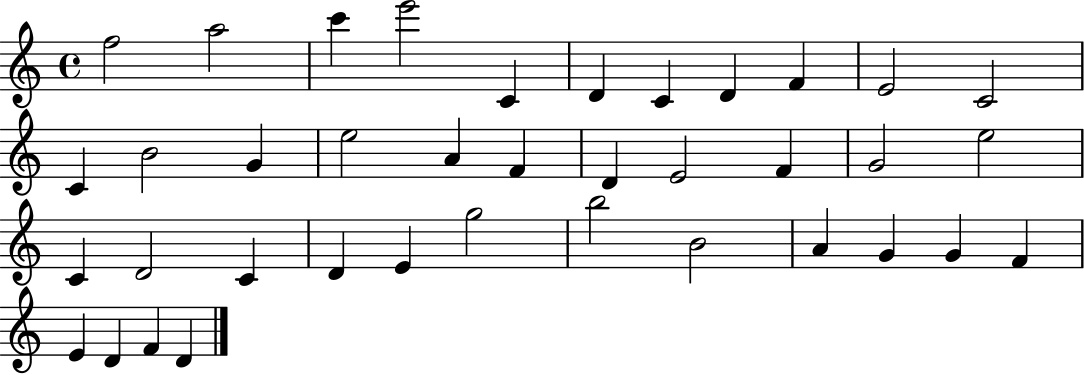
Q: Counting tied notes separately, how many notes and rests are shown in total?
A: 38